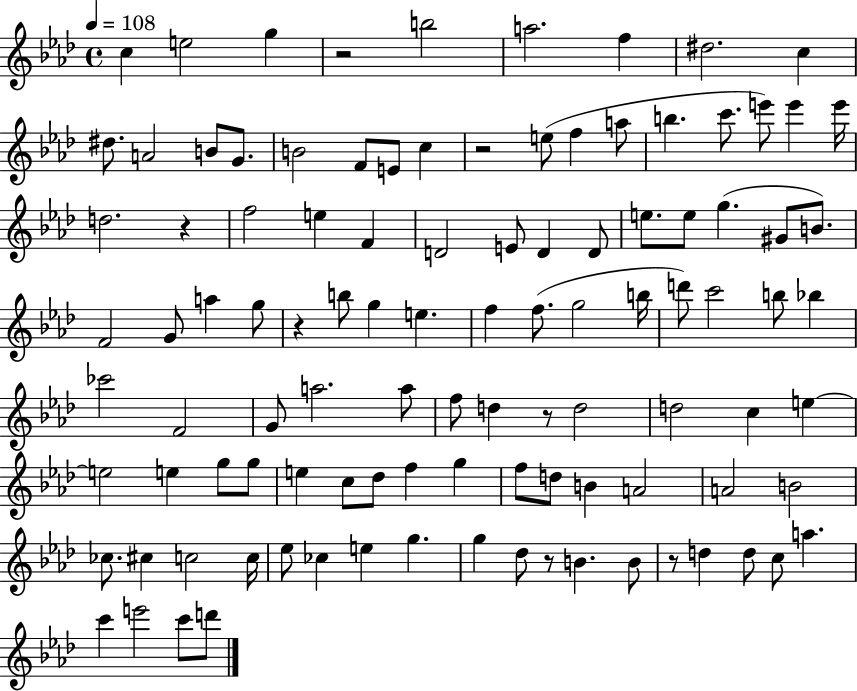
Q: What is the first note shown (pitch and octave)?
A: C5